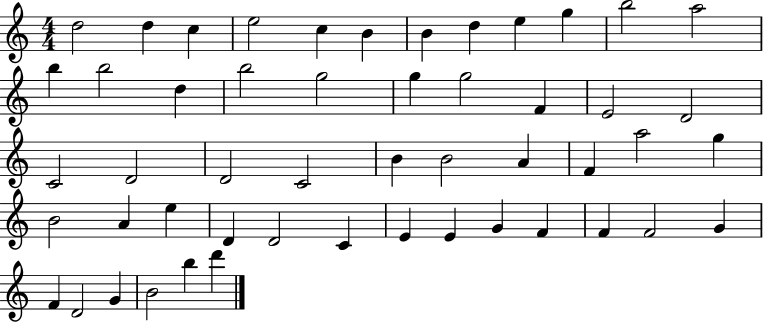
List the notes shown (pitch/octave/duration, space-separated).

D5/h D5/q C5/q E5/h C5/q B4/q B4/q D5/q E5/q G5/q B5/h A5/h B5/q B5/h D5/q B5/h G5/h G5/q G5/h F4/q E4/h D4/h C4/h D4/h D4/h C4/h B4/q B4/h A4/q F4/q A5/h G5/q B4/h A4/q E5/q D4/q D4/h C4/q E4/q E4/q G4/q F4/q F4/q F4/h G4/q F4/q D4/h G4/q B4/h B5/q D6/q